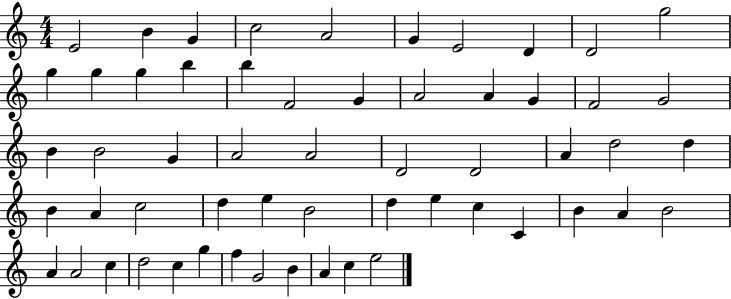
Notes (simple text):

E4/h B4/q G4/q C5/h A4/h G4/q E4/h D4/q D4/h G5/h G5/q G5/q G5/q B5/q B5/q F4/h G4/q A4/h A4/q G4/q F4/h G4/h B4/q B4/h G4/q A4/h A4/h D4/h D4/h A4/q D5/h D5/q B4/q A4/q C5/h D5/q E5/q B4/h D5/q E5/q C5/q C4/q B4/q A4/q B4/h A4/q A4/h C5/q D5/h C5/q G5/q F5/q G4/h B4/q A4/q C5/q E5/h